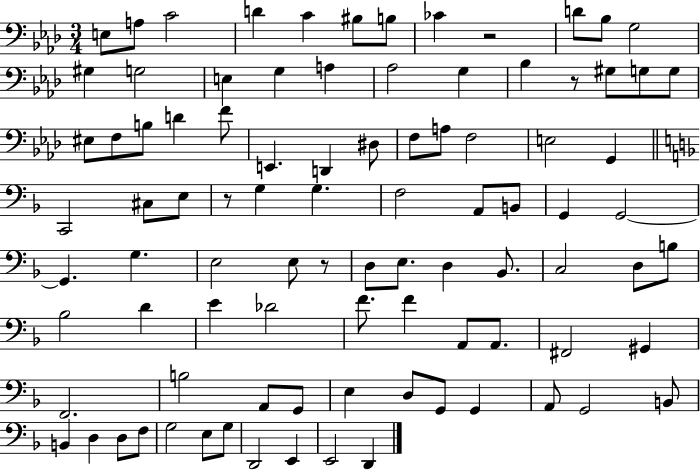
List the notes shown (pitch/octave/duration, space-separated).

E3/e A3/e C4/h D4/q C4/q B#3/e B3/e Cb4/q R/h D4/e Bb3/e G3/h G#3/q G3/h E3/q G3/q A3/q Ab3/h G3/q Bb3/q R/e G#3/e G3/e G3/e E#3/e F3/e B3/e D4/q F4/e E2/q. D2/q D#3/e F3/e A3/e F3/h E3/h G2/q C2/h C#3/e E3/e R/e G3/q G3/q. F3/h A2/e B2/e G2/q G2/h G2/q. G3/q. E3/h E3/e R/e D3/e E3/e. D3/q Bb2/e. C3/h D3/e B3/e Bb3/h D4/q E4/q Db4/h F4/e. F4/q A2/e A2/e. F#2/h G#2/q F2/h. B3/h A2/e G2/e E3/q D3/e G2/e G2/q A2/e G2/h B2/e B2/q D3/q D3/e F3/e G3/h E3/e G3/e D2/h E2/q E2/h D2/q